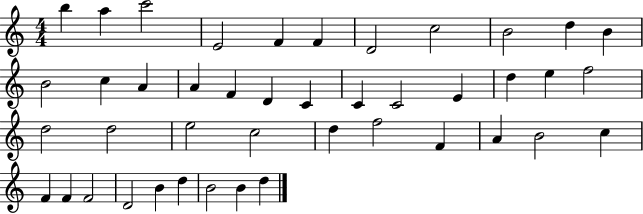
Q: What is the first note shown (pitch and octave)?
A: B5